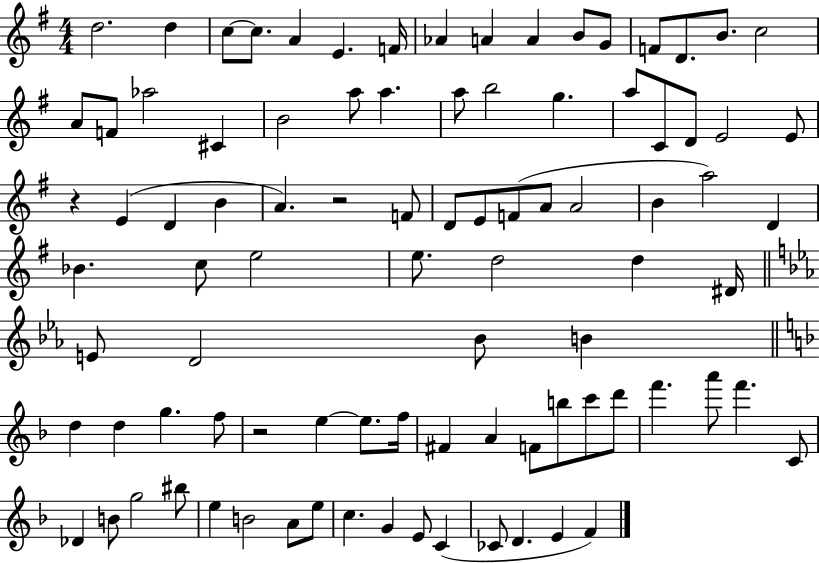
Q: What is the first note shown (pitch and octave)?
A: D5